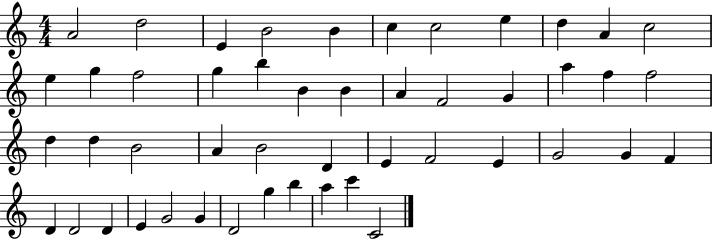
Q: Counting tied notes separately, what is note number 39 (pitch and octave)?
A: D4